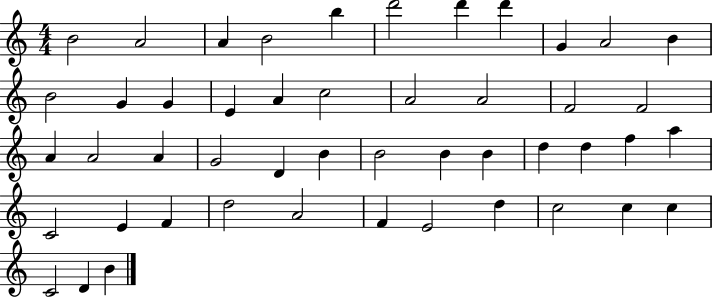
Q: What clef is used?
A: treble